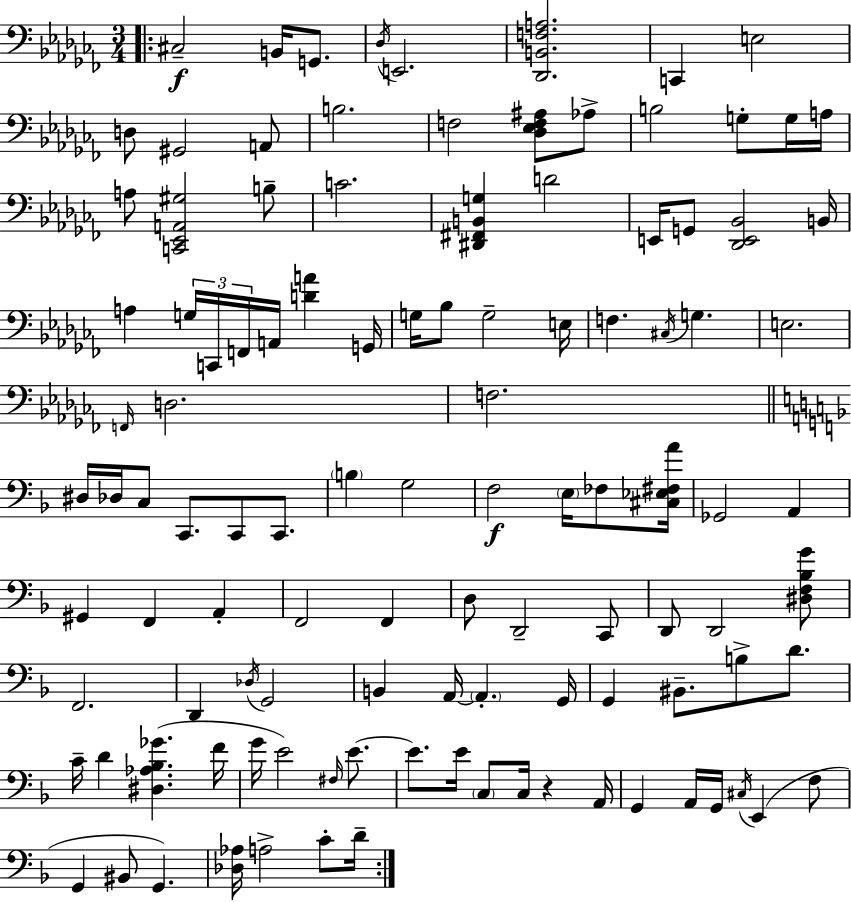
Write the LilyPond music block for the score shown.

{
  \clef bass
  \numericTimeSignature
  \time 3/4
  \key aes \minor
  \repeat volta 2 { \bar ".|:" cis2--\f b,16 g,8. | \acciaccatura { des16 } e,2. | <des, b, f a>2. | c,4 e2 | \break d8 gis,2 a,8 | b2. | f2 <des ees f ais>8 aes8-> | b2 g8-. g16 a16 | \break a8 <c, ees, a, gis>2 b8-- | c'2. | <dis, fis, b, g>4 d'2 | e,16 g,8 <des, e, bes,>2 b,16 | \break a4 \tuplet 3/2 { g16 c,16 f,16 } a,16 <d' a'>4 g,16 | g16 bes8 g2-- e16 | f4. \acciaccatura { cis16 } g4. | e2. | \break \grace { f,16 } d2. | f2. | \bar "||" \break \key d \minor dis16 des16 c8 c,8. c,8 c,8. | \parenthesize b4 g2 | f2\f \parenthesize e16 fes8 <cis ees fis a'>16 | ges,2 a,4 | \break gis,4 f,4 a,4-. | f,2 f,4 | d8 d,2-- c,8 | d,8 d,2 <dis f bes g'>8 | \break f,2. | d,4 \acciaccatura { des16 } g,2 | b,4 a,16~ \parenthesize a,4.-. g,16 | g,4 bis,8.-- b8-> d'8. | \break c'16-- d'4 <dis aes bes ges'>4.( f'16 | g'16 e'2) \grace { fis16 } e'8.~ | e'8. e'16 \parenthesize c8 c16 r4 a,16 | g,4 a,16 g,16 \acciaccatura { cis16 }( e,4 f8 | \break g,4 bis,8 g,4.) | <des aes>16 a2-> c'8-. d'16-- | }
}